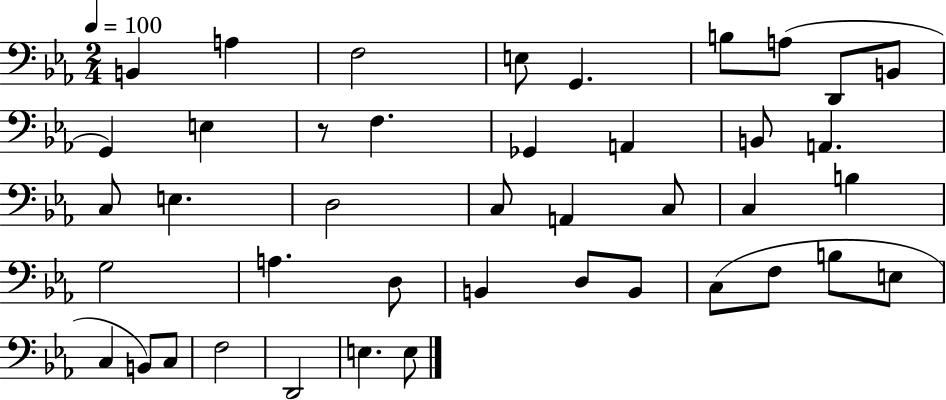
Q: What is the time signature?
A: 2/4